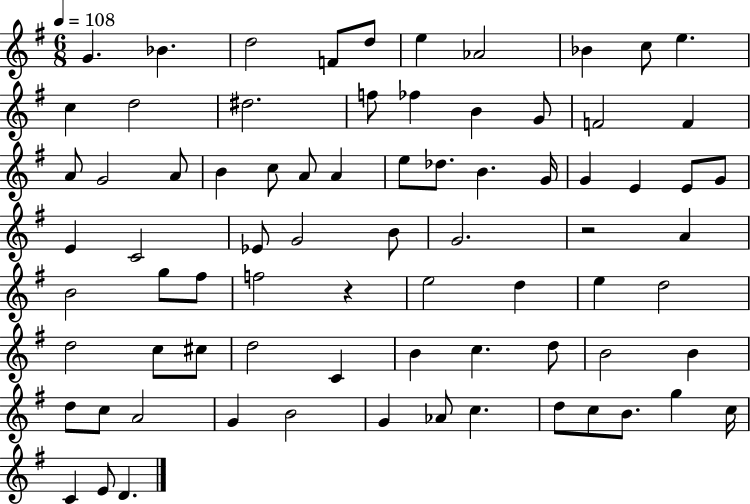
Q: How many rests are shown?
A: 2